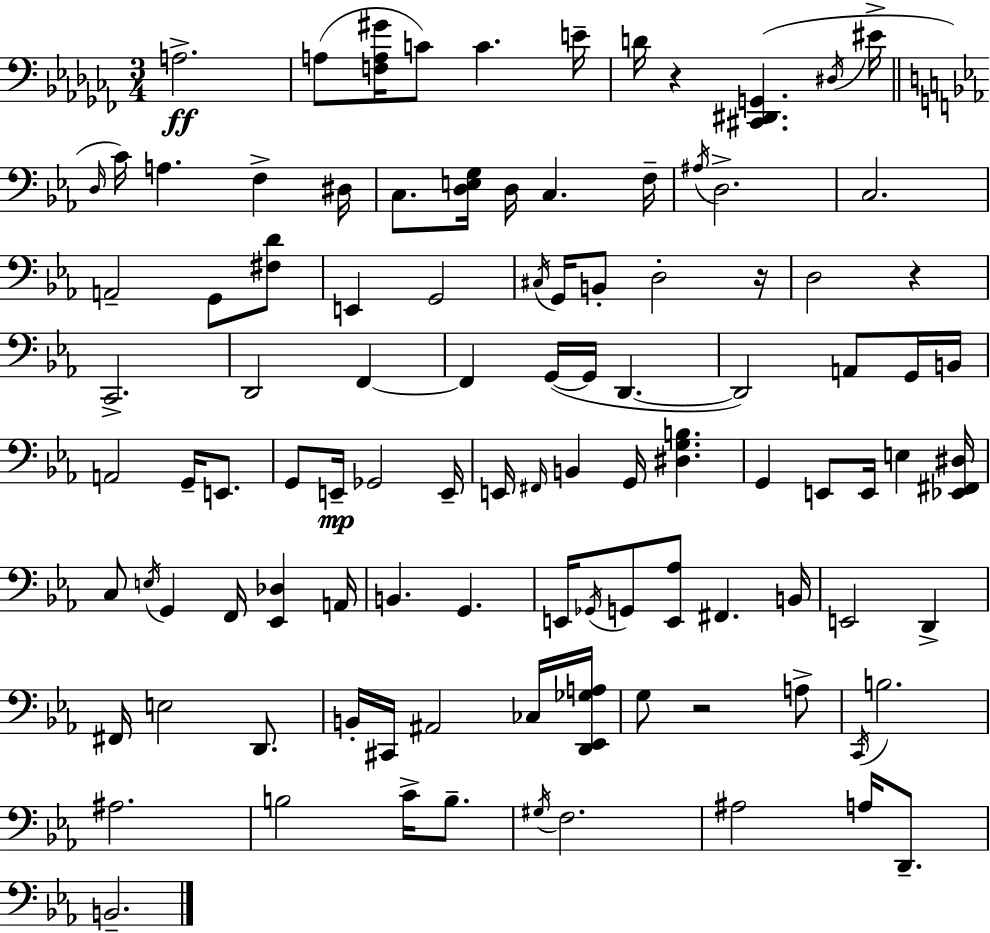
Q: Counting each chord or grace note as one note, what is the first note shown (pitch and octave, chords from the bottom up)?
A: A3